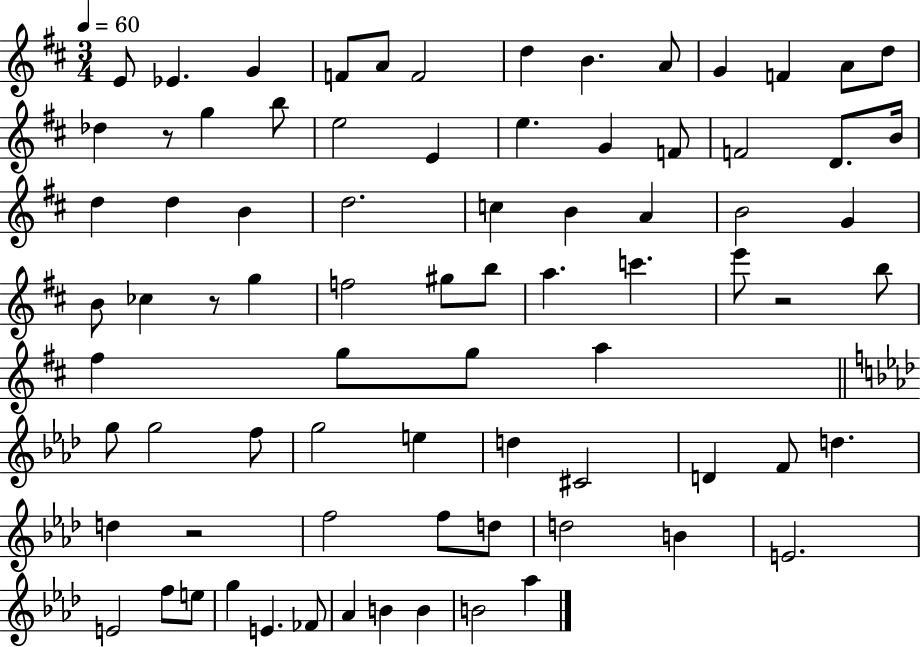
E4/e Eb4/q. G4/q F4/e A4/e F4/h D5/q B4/q. A4/e G4/q F4/q A4/e D5/e Db5/q R/e G5/q B5/e E5/h E4/q E5/q. G4/q F4/e F4/h D4/e. B4/s D5/q D5/q B4/q D5/h. C5/q B4/q A4/q B4/h G4/q B4/e Cb5/q R/e G5/q F5/h G#5/e B5/e A5/q. C6/q. E6/e R/h B5/e F#5/q G5/e G5/e A5/q G5/e G5/h F5/e G5/h E5/q D5/q C#4/h D4/q F4/e D5/q. D5/q R/h F5/h F5/e D5/e D5/h B4/q E4/h. E4/h F5/e E5/e G5/q E4/q. Fb4/e Ab4/q B4/q B4/q B4/h Ab5/q